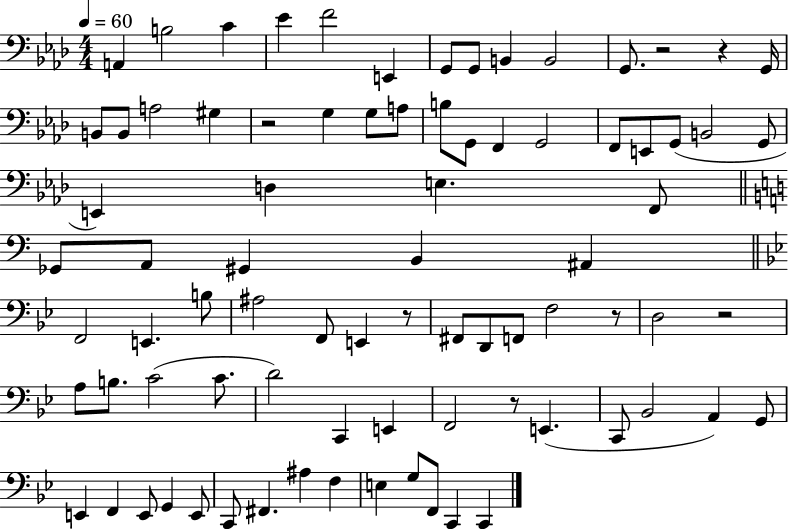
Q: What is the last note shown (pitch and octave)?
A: C2